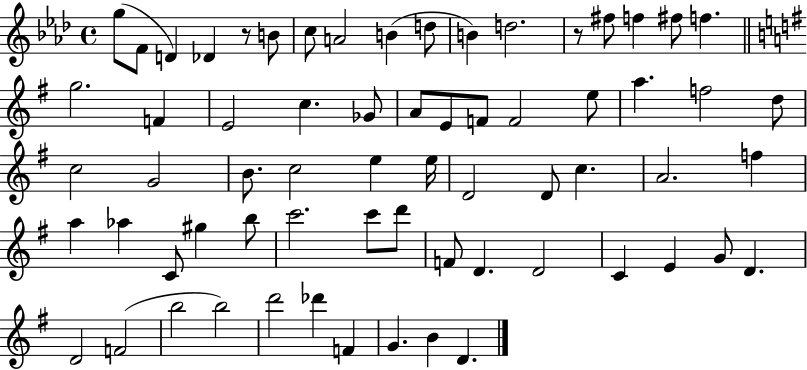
{
  \clef treble
  \time 4/4
  \defaultTimeSignature
  \key aes \major
  g''8( f'8 d'4) des'4 r8 b'8 | c''8 a'2 b'4( d''8 | b'4) d''2. | r8 fis''8 f''4 fis''8 f''4. | \break \bar "||" \break \key g \major g''2. f'4 | e'2 c''4. ges'8 | a'8 e'8 f'8 f'2 e''8 | a''4. f''2 d''8 | \break c''2 g'2 | b'8. c''2 e''4 e''16 | d'2 d'8 c''4. | a'2. f''4 | \break a''4 aes''4 c'8 gis''4 b''8 | c'''2. c'''8 d'''8 | f'8 d'4. d'2 | c'4 e'4 g'8 d'4. | \break d'2 f'2( | b''2 b''2) | d'''2 des'''4 f'4 | g'4. b'4 d'4. | \break \bar "|."
}